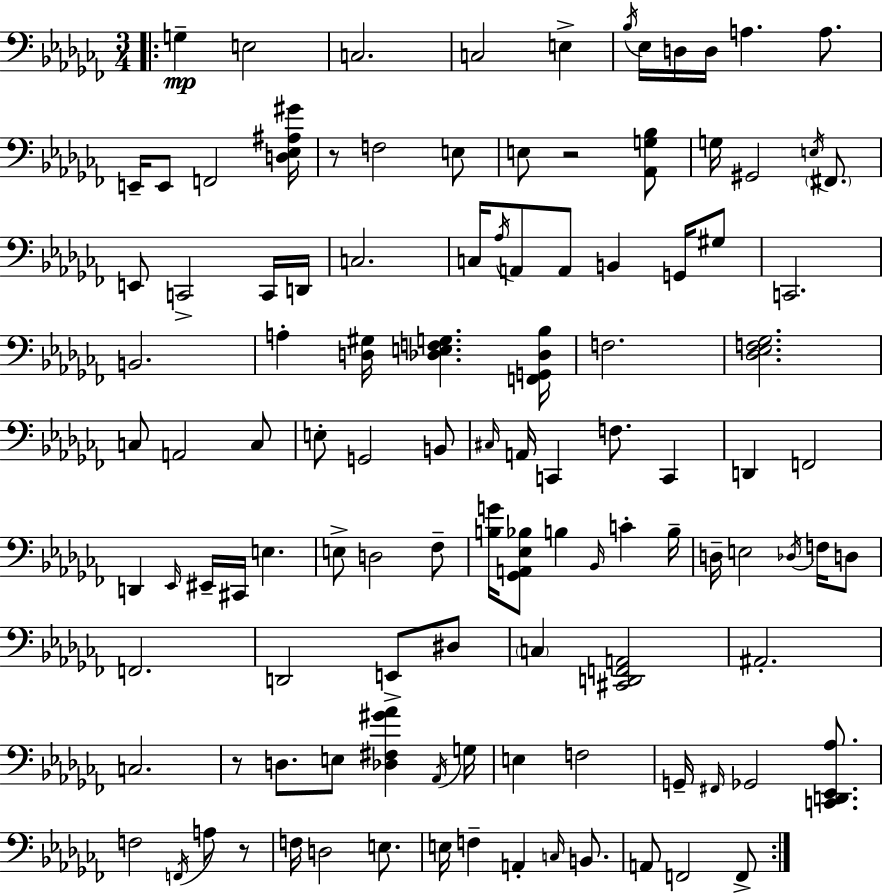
{
  \clef bass
  \numericTimeSignature
  \time 3/4
  \key aes \minor
  \repeat volta 2 { \bar ".|:" g4--\mp e2 | c2. | c2 e4-> | \acciaccatura { bes16 } ees16 d16 d16 a4. a8. | \break e,16-- e,8 f,2 <d ees ais gis'>16 | r8 f2 e8 | e8 r2 <aes, g bes>8 | g16 gis,2 \acciaccatura { e16 } \parenthesize fis,8. | \break e,8 c,2-> c,16 d,16 | c2. | c16 \acciaccatura { aes16 } a,8 a,8 b,4 g,16 gis8 | c,2. | \break b,2. | a4-. <d gis>16 <des e f g>4. <f, g, des bes>16 | f2. | <des ees f ges>2. | \break c8 a,2 c8 | e8-. g,2 b,8 | \grace { cis16 } a,16 c,4 f8. c,4 | d,4 f,2 | \break d,4 \grace { ees,16 } eis,16-- cis,16 e4. | e8-> d2 fes8-- | <b g'>16 <ges, a, ees bes>8 b4 \grace { bes,16 } c'4-. b16-- | d16-- e2 \acciaccatura { des16 } f16 d8 | \break f,2. | d,2 e,8-> dis8 | \parenthesize c4 <cis, d, f, a,>2 | ais,2.-. | \break c2. | r8 d8. e8 <des fis gis' aes'>4 \acciaccatura { aes,16 } g16 | e4 f2 | g,16-- \grace { fis,16 } ges,2 <c, d, ees, aes>8. | \break f2 \acciaccatura { f,16 } a8 r8 | f16 d2 e8. | e16 f4-- a,4-. \grace { c16 } b,8. | a,8 f,2 f,8-> | \break }
}